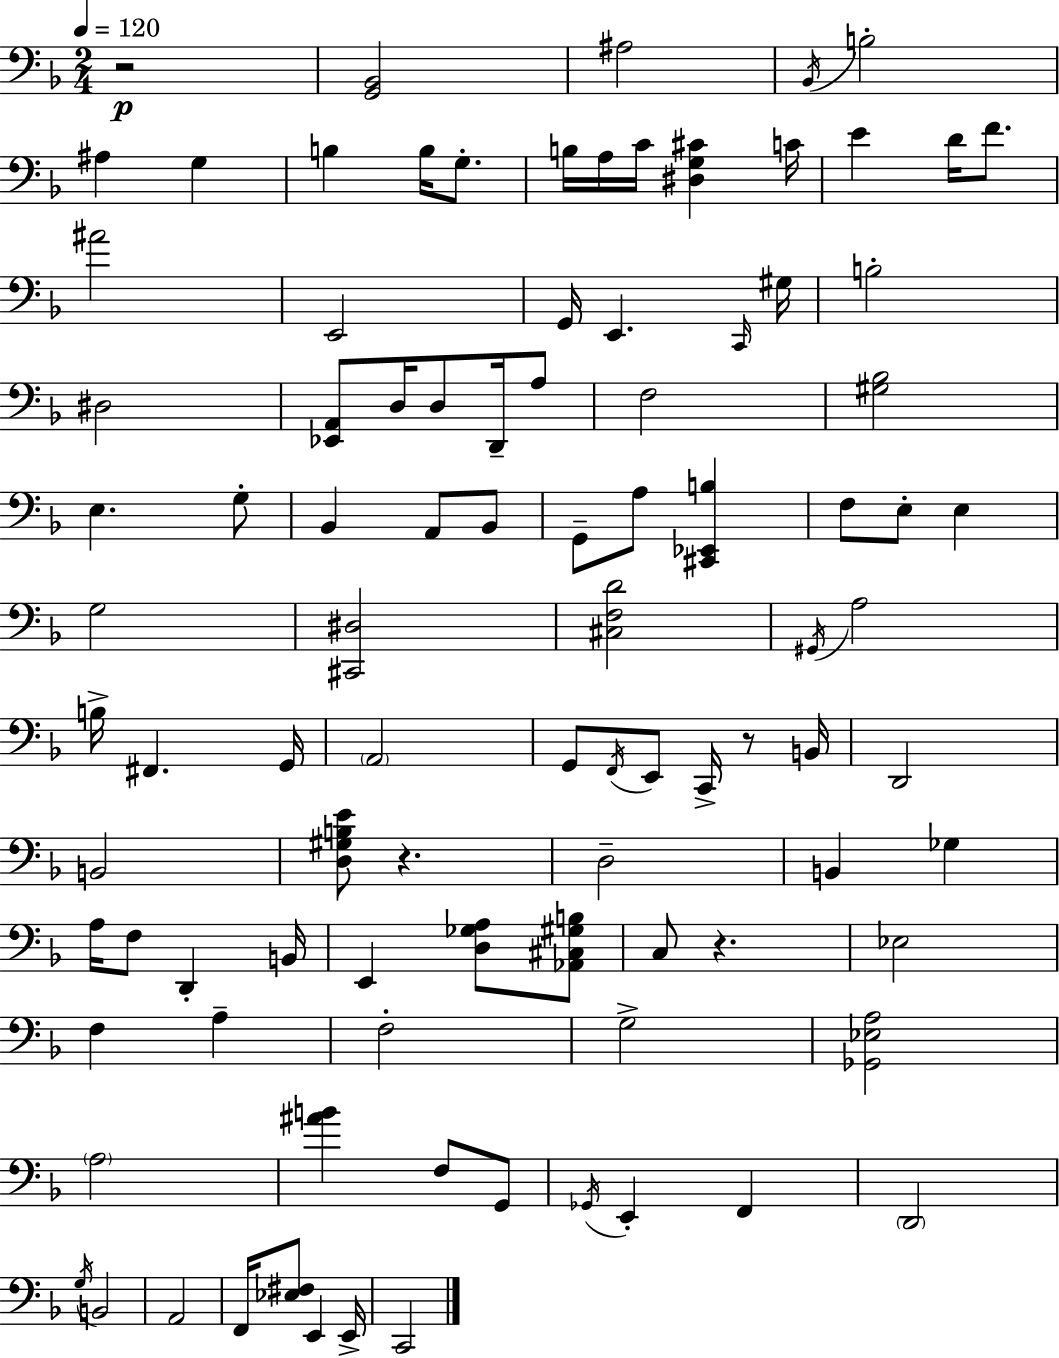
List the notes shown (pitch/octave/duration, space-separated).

R/h [G2,Bb2]/h A#3/h {Bb2/s} B3/h A#3/q G3/q B3/q B3/s G3/e. B3/s A3/s C4/s [D#3,G3,C#4]/q C4/s E4/q D4/s F4/e. A#4/h E2/h G2/s E2/q. {C2/s} G#3/s B3/h D#3/h [Eb2,A2]/e D3/s D3/e D2/s A3/e F3/h [G#3,Bb3]/h E3/q. G3/e Bb2/q A2/e Bb2/e G2/e A3/e [C#2,Eb2,B3]/q F3/e E3/e E3/q G3/h [C#2,D#3]/h [C#3,F3,D4]/h {G#2/s} A3/h B3/s F#2/q. G2/s A2/h G2/e {F2/s} E2/e C2/s R/e B2/s D2/h B2/h [D3,G#3,B3,E4]/e R/q. D3/h B2/q Gb3/q A3/s F3/e D2/q B2/s E2/q [D3,Gb3,A3]/e [Ab2,C#3,G#3,B3]/e C3/e R/q. Eb3/h F3/q A3/q F3/h G3/h [Gb2,Eb3,A3]/h A3/h [A#4,B4]/q F3/e G2/e {Gb2/s} E2/q F2/q D2/h {G3/s} B2/h A2/h F2/s [Eb3,F#3]/e E2/q E2/s C2/h